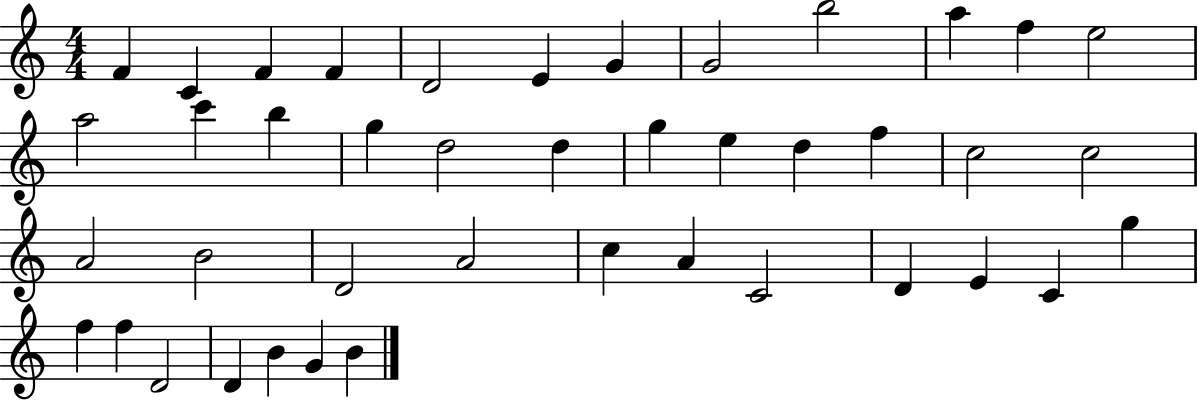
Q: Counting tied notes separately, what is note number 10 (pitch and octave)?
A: A5